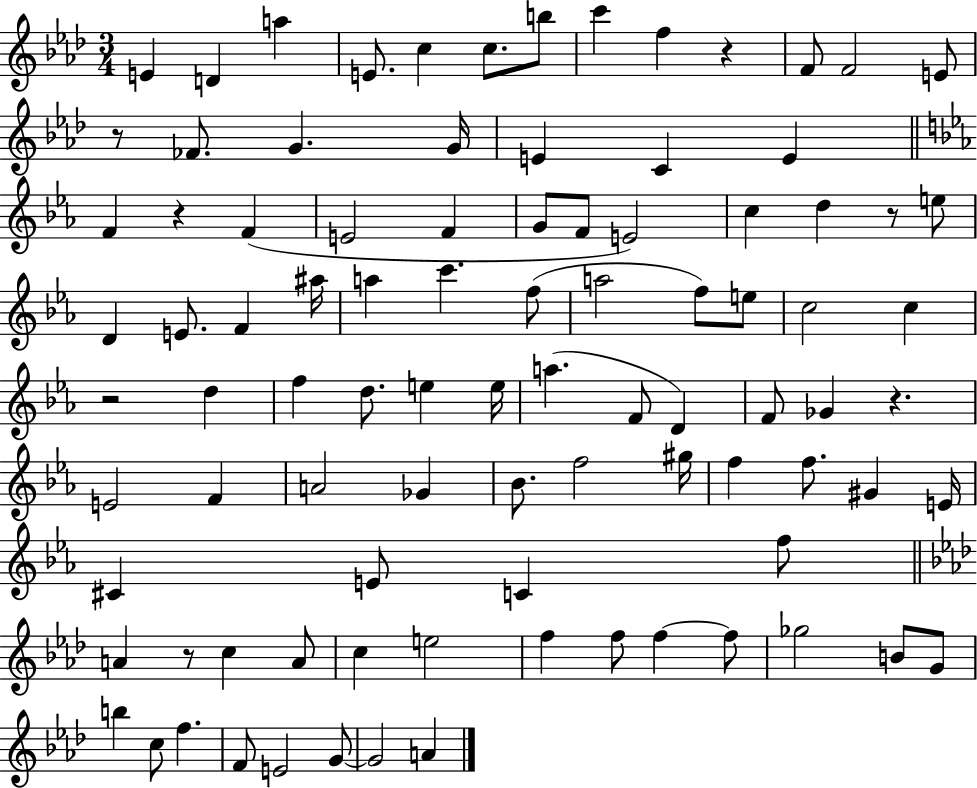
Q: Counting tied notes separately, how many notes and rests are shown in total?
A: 92